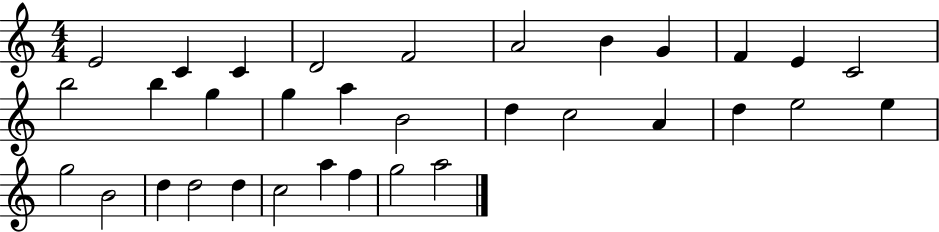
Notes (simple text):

E4/h C4/q C4/q D4/h F4/h A4/h B4/q G4/q F4/q E4/q C4/h B5/h B5/q G5/q G5/q A5/q B4/h D5/q C5/h A4/q D5/q E5/h E5/q G5/h B4/h D5/q D5/h D5/q C5/h A5/q F5/q G5/h A5/h